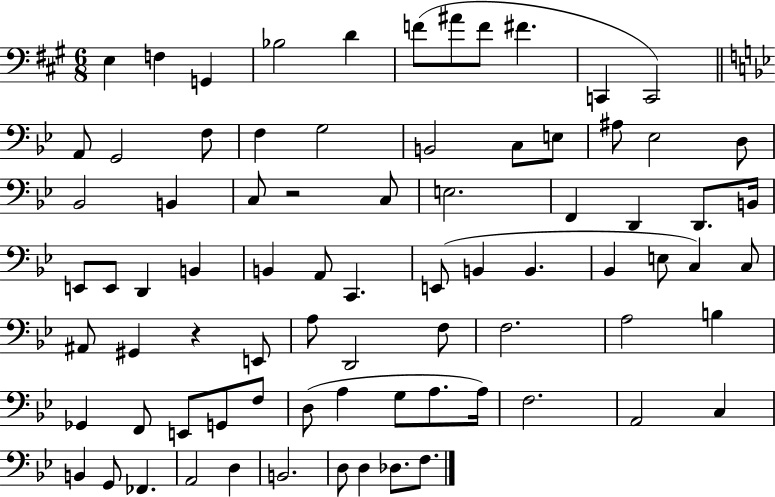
{
  \clef bass
  \numericTimeSignature
  \time 6/8
  \key a \major
  e4 f4 g,4 | bes2 d'4 | f'8( ais'8 f'8 fis'4. | c,4 c,2) | \break \bar "||" \break \key bes \major a,8 g,2 f8 | f4 g2 | b,2 c8 e8 | ais8 ees2 d8 | \break bes,2 b,4 | c8 r2 c8 | e2. | f,4 d,4 d,8. b,16 | \break e,8 e,8 d,4 b,4 | b,4 a,8 c,4. | e,8( b,4 b,4. | bes,4 e8 c4) c8 | \break ais,8 gis,4 r4 e,8 | a8 d,2 f8 | f2. | a2 b4 | \break ges,4 f,8 e,8 g,8 f8 | d8( a4 g8 a8. a16) | f2. | a,2 c4 | \break b,4 g,8 fes,4. | a,2 d4 | b,2. | d8 d4 des8. f8. | \break \bar "|."
}